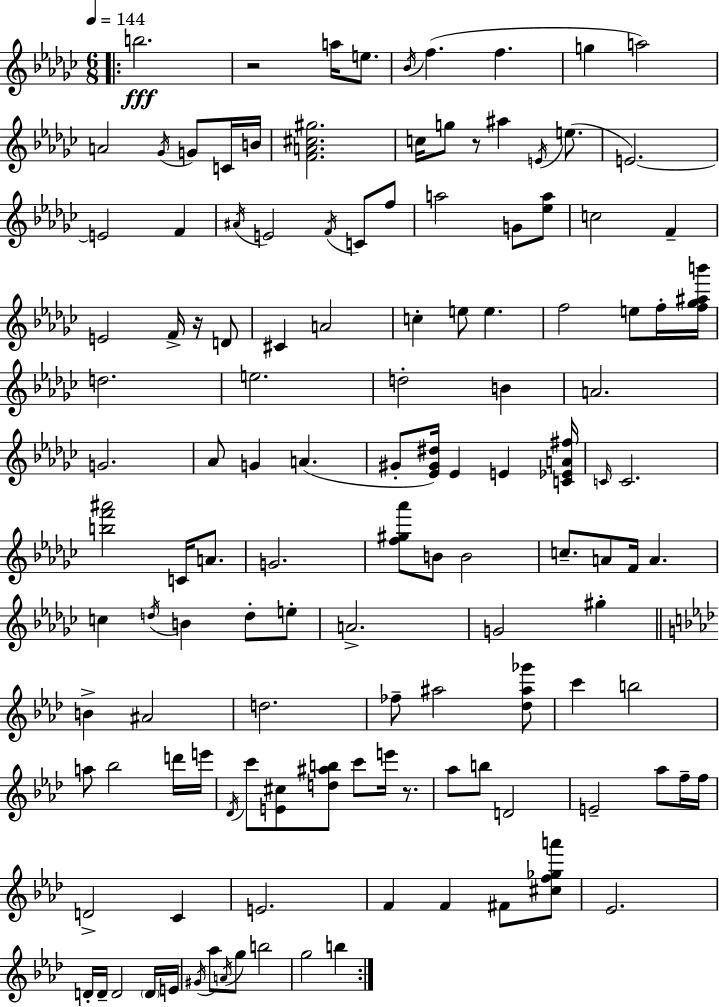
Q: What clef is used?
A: treble